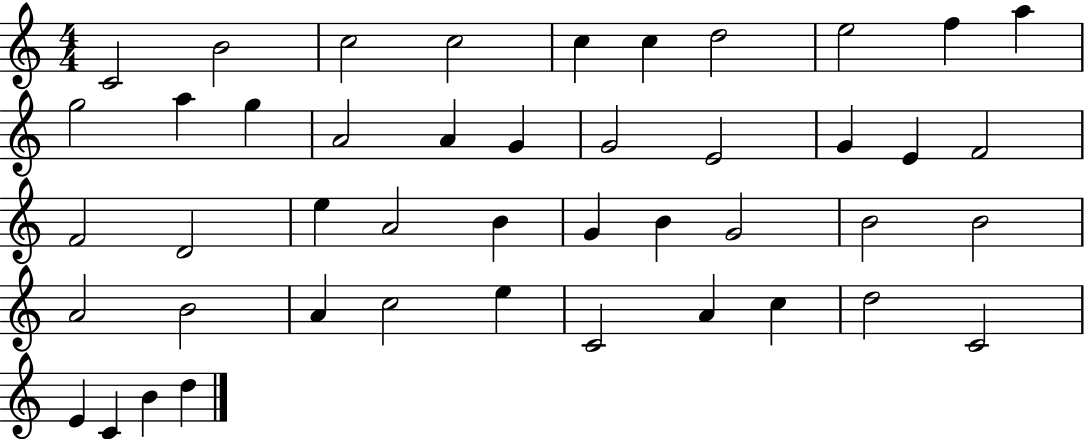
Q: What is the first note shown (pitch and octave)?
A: C4